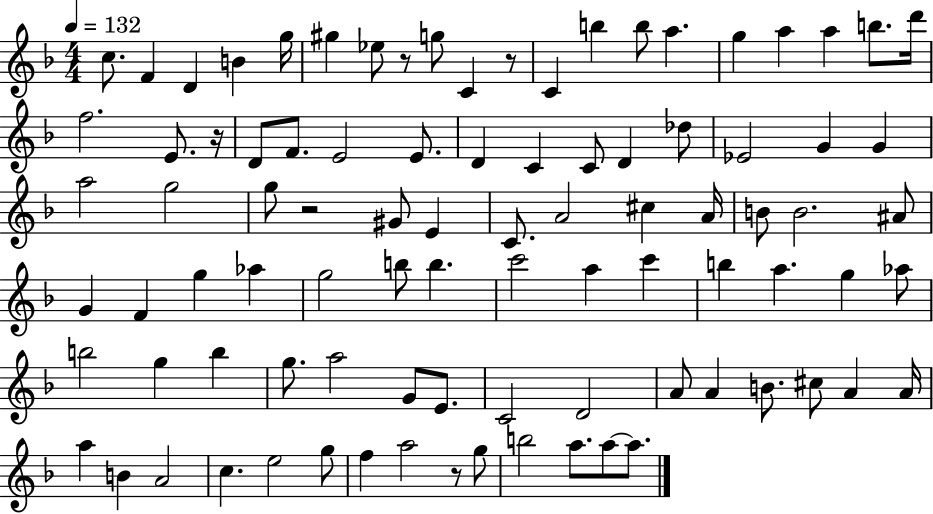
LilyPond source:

{
  \clef treble
  \numericTimeSignature
  \time 4/4
  \key f \major
  \tempo 4 = 132
  c''8. f'4 d'4 b'4 g''16 | gis''4 ees''8 r8 g''8 c'4 r8 | c'4 b''4 b''8 a''4. | g''4 a''4 a''4 b''8. d'''16 | \break f''2. e'8. r16 | d'8 f'8. e'2 e'8. | d'4 c'4 c'8 d'4 des''8 | ees'2 g'4 g'4 | \break a''2 g''2 | g''8 r2 gis'8 e'4 | c'8. a'2 cis''4 a'16 | b'8 b'2. ais'8 | \break g'4 f'4 g''4 aes''4 | g''2 b''8 b''4. | c'''2 a''4 c'''4 | b''4 a''4. g''4 aes''8 | \break b''2 g''4 b''4 | g''8. a''2 g'8 e'8. | c'2 d'2 | a'8 a'4 b'8. cis''8 a'4 a'16 | \break a''4 b'4 a'2 | c''4. e''2 g''8 | f''4 a''2 r8 g''8 | b''2 a''8. a''8~ a''8. | \break \bar "|."
}